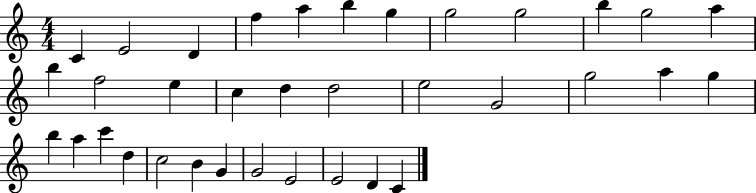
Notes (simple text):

C4/q E4/h D4/q F5/q A5/q B5/q G5/q G5/h G5/h B5/q G5/h A5/q B5/q F5/h E5/q C5/q D5/q D5/h E5/h G4/h G5/h A5/q G5/q B5/q A5/q C6/q D5/q C5/h B4/q G4/q G4/h E4/h E4/h D4/q C4/q